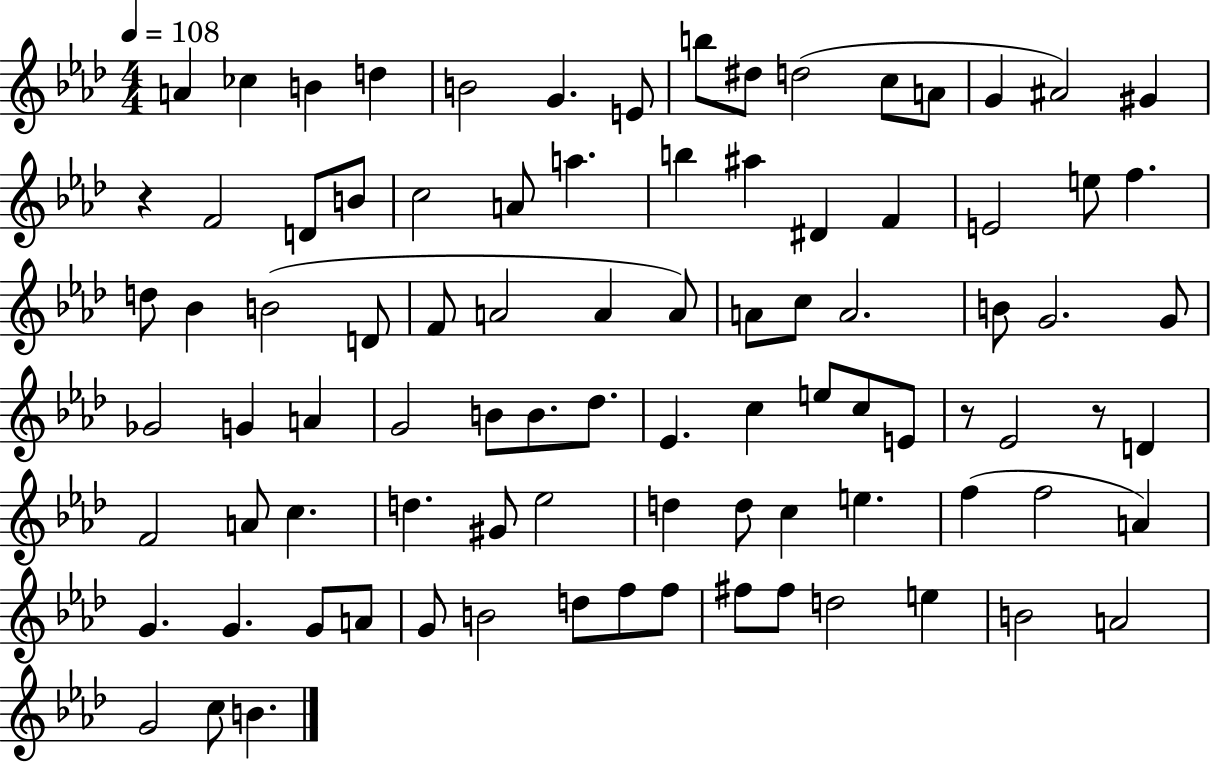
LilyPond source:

{
  \clef treble
  \numericTimeSignature
  \time 4/4
  \key aes \major
  \tempo 4 = 108
  a'4 ces''4 b'4 d''4 | b'2 g'4. e'8 | b''8 dis''8 d''2( c''8 a'8 | g'4 ais'2) gis'4 | \break r4 f'2 d'8 b'8 | c''2 a'8 a''4. | b''4 ais''4 dis'4 f'4 | e'2 e''8 f''4. | \break d''8 bes'4 b'2( d'8 | f'8 a'2 a'4 a'8) | a'8 c''8 a'2. | b'8 g'2. g'8 | \break ges'2 g'4 a'4 | g'2 b'8 b'8. des''8. | ees'4. c''4 e''8 c''8 e'8 | r8 ees'2 r8 d'4 | \break f'2 a'8 c''4. | d''4. gis'8 ees''2 | d''4 d''8 c''4 e''4. | f''4( f''2 a'4) | \break g'4. g'4. g'8 a'8 | g'8 b'2 d''8 f''8 f''8 | fis''8 fis''8 d''2 e''4 | b'2 a'2 | \break g'2 c''8 b'4. | \bar "|."
}